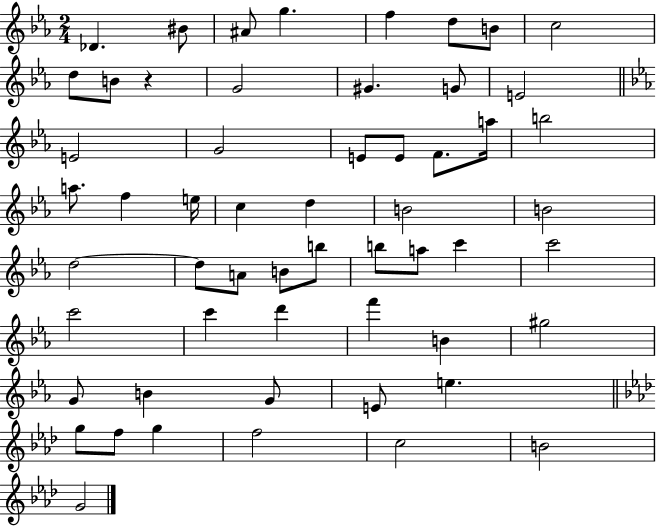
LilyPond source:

{
  \clef treble
  \numericTimeSignature
  \time 2/4
  \key ees \major
  des'4. bis'8 | ais'8 g''4. | f''4 d''8 b'8 | c''2 | \break d''8 b'8 r4 | g'2 | gis'4. g'8 | e'2 | \break \bar "||" \break \key c \minor e'2 | g'2 | e'8 e'8 f'8. a''16 | b''2 | \break a''8. f''4 e''16 | c''4 d''4 | b'2 | b'2 | \break d''2~ | d''8 a'8 b'8 b''8 | b''8 a''8 c'''4 | c'''2 | \break c'''2 | c'''4 d'''4 | f'''4 b'4 | gis''2 | \break g'8 b'4 g'8 | e'8 e''4. | \bar "||" \break \key aes \major g''8 f''8 g''4 | f''2 | c''2 | b'2 | \break g'2 | \bar "|."
}